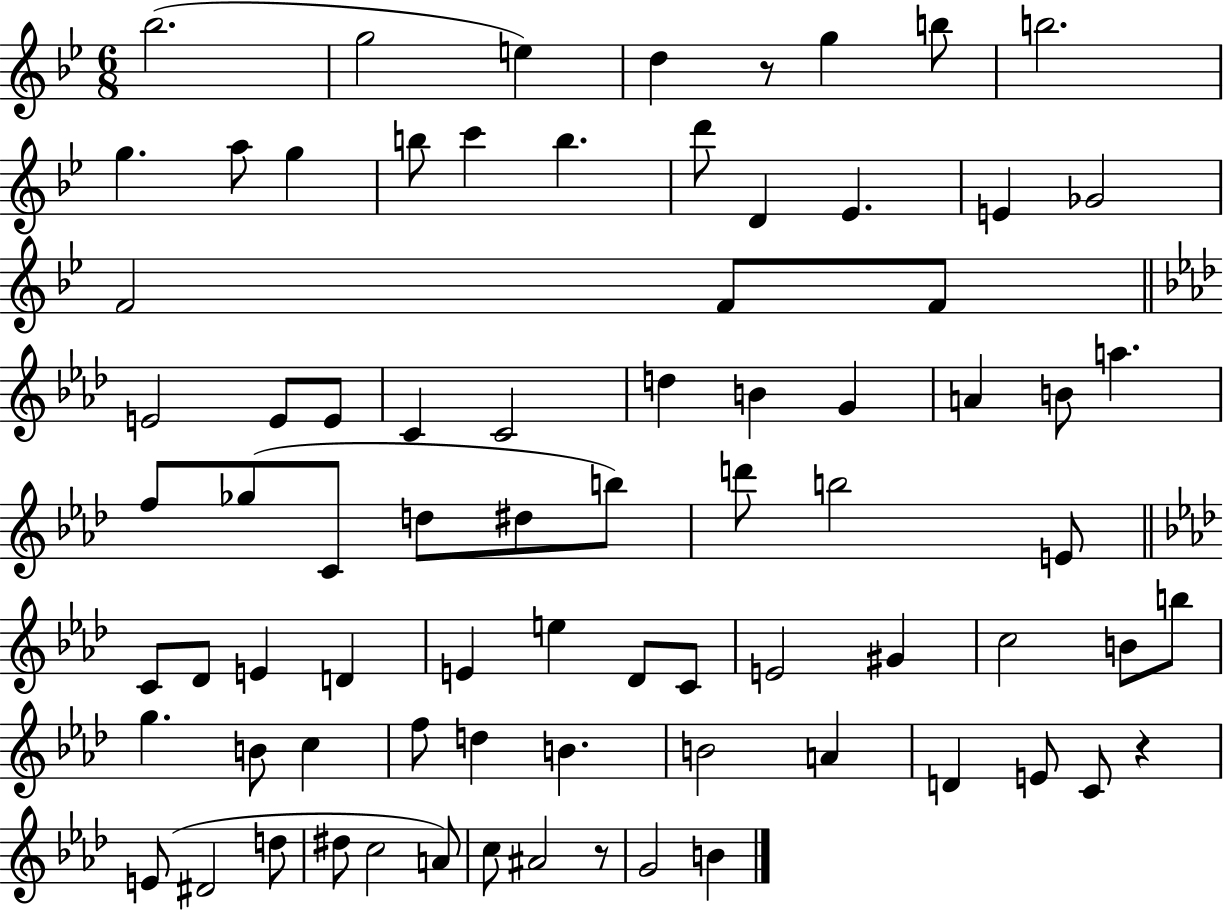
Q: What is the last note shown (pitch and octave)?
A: B4